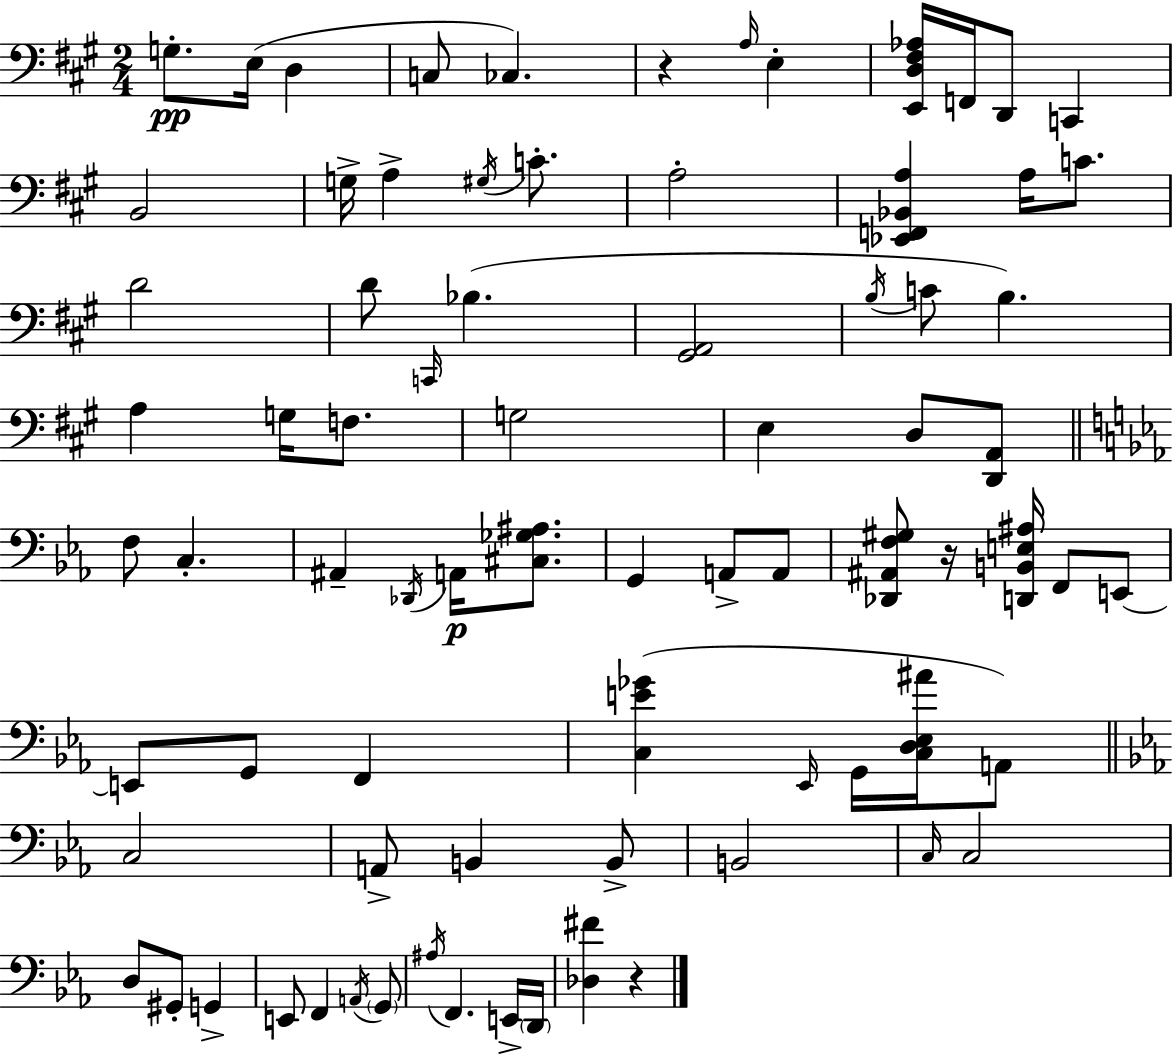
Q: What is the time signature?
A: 2/4